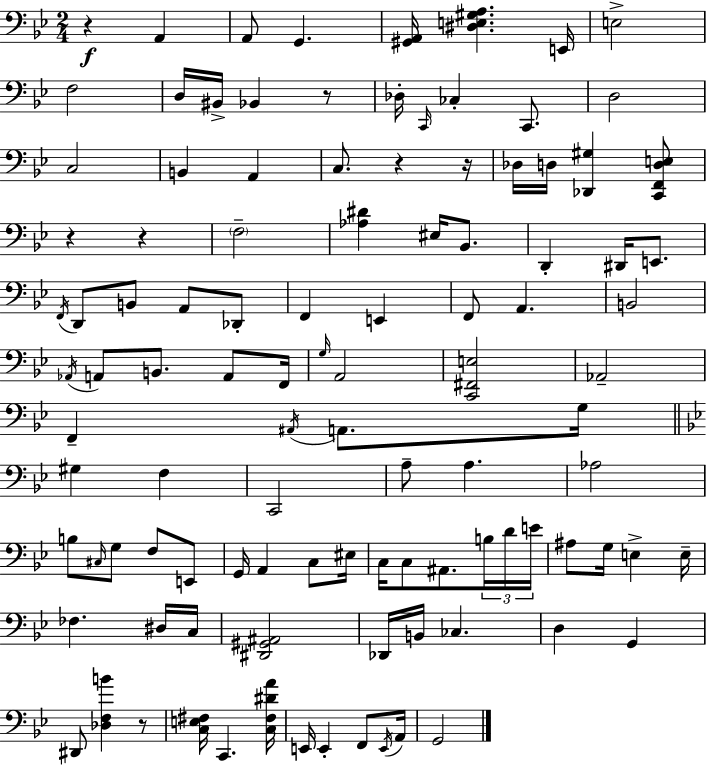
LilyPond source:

{
  \clef bass
  \numericTimeSignature
  \time 2/4
  \key bes \major
  r4\f a,4 | a,8 g,4. | <gis, a,>16 <dis e gis a>4. e,16 | e2-> | \break f2 | d16 bis,16-> bes,4 r8 | des16-. \grace { c,16 } ces4-. c,8. | d2 | \break c2 | b,4 a,4 | c8. r4 r16 | des16 d16 <des, gis>4 <c, f, d e>8 | \break r4 r4 | \parenthesize f2-- | <aes dis'>4 eis16 bes,8. | d,4-. dis,16 e,8. | \break \acciaccatura { f,16 } d,8 b,8 a,8 des,8-. | f,4 e,4 | f,8 a,4. | b,2 | \break \acciaccatura { aes,16 } a,8 b,8. a,8 f,16 | \grace { g16 } a,2 | <c, fis, e>2 | aes,2-- | \break f,4-- \acciaccatura { ais,16 } a,8. g16 | \bar "||" \break \key g \minor gis4 f4 | c,2 | a8-- a4. | aes2 | \break b8 \grace { cis16 } g8 f8 e,8 | g,16 a,4 c8 eis16 | c16 c8 ais,8. \tuplet 3/2 { b16 d'16 e'16 } | ais8 g16 e4-> e16-- | \break fes4. dis16 c16 | <dis, gis, ais,>2 | des,16 b,16 ces4. | d4 g,4 | \break dis,8 <des f b'>4 r8 | <c e fis>16 c,4. <c fis dis' a'>16 | e,16 e,4-. f,8 \acciaccatura { e,16 } a,16 | g,2 | \break \bar "|."
}